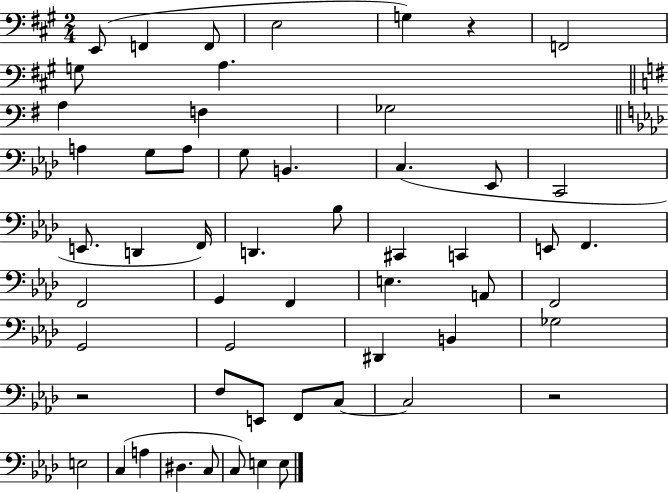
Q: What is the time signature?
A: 2/4